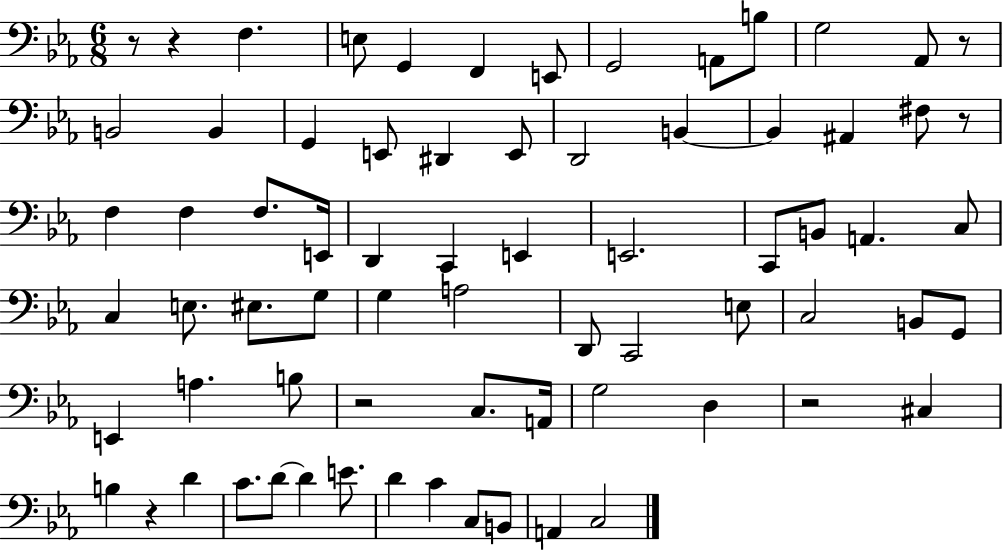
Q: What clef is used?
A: bass